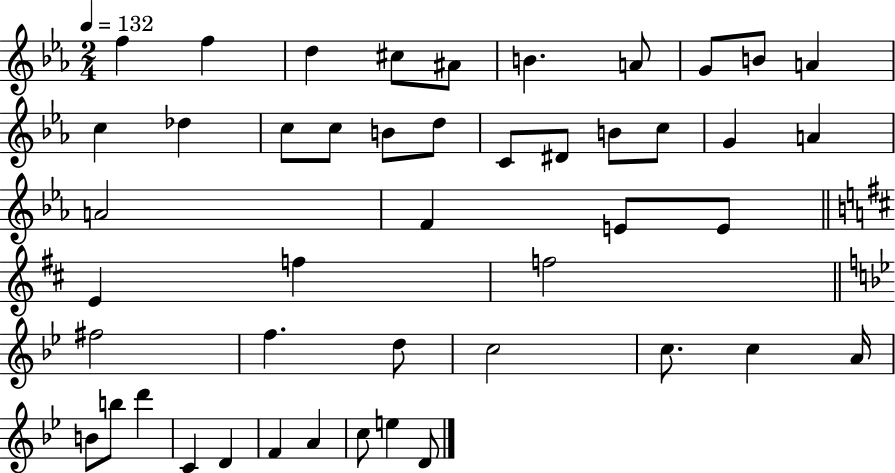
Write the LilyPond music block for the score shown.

{
  \clef treble
  \numericTimeSignature
  \time 2/4
  \key ees \major
  \tempo 4 = 132
  f''4 f''4 | d''4 cis''8 ais'8 | b'4. a'8 | g'8 b'8 a'4 | \break c''4 des''4 | c''8 c''8 b'8 d''8 | c'8 dis'8 b'8 c''8 | g'4 a'4 | \break a'2 | f'4 e'8 e'8 | \bar "||" \break \key d \major e'4 f''4 | f''2 | \bar "||" \break \key g \minor fis''2 | f''4. d''8 | c''2 | c''8. c''4 a'16 | \break b'8 b''8 d'''4 | c'4 d'4 | f'4 a'4 | c''8 e''4 d'8 | \break \bar "|."
}